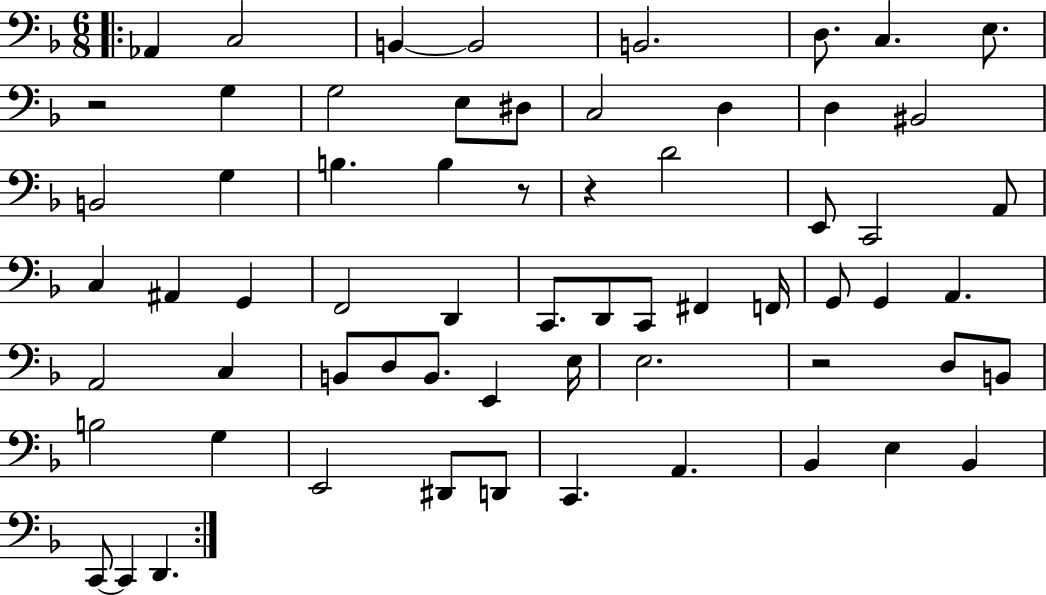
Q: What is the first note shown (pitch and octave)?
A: Ab2